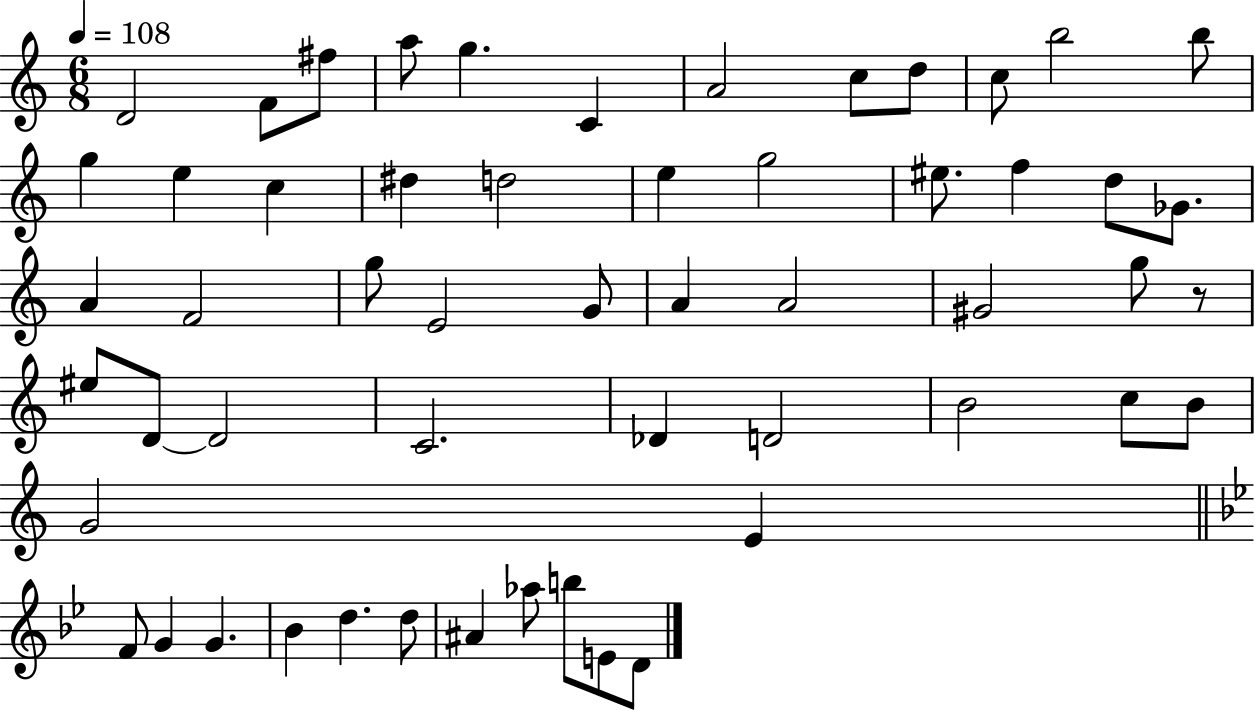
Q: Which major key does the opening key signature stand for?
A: C major